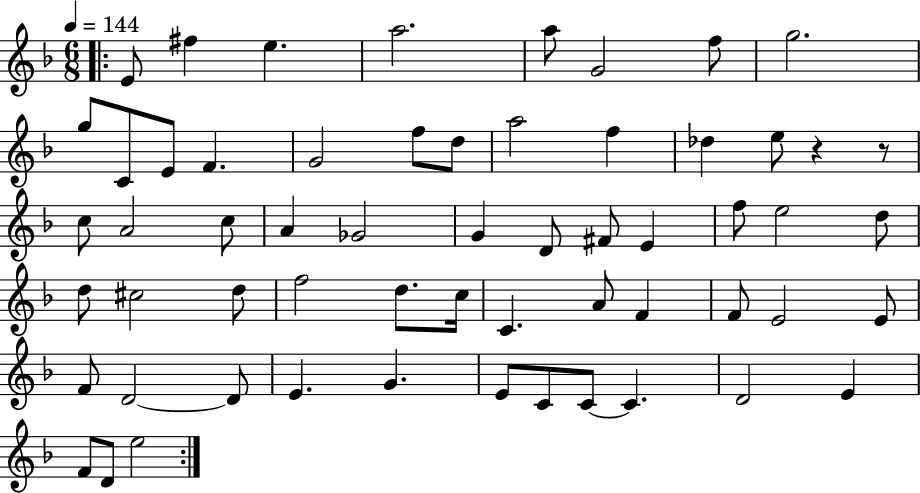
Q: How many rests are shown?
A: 2